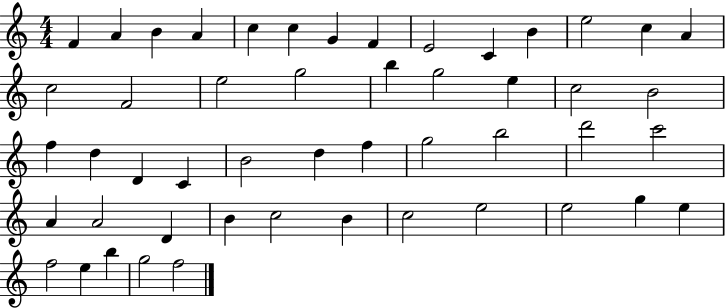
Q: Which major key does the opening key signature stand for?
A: C major